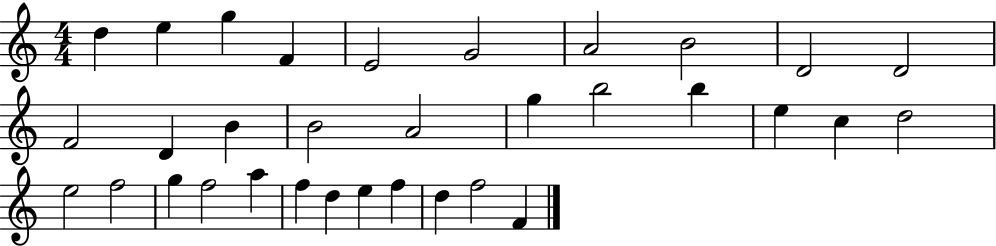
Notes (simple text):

D5/q E5/q G5/q F4/q E4/h G4/h A4/h B4/h D4/h D4/h F4/h D4/q B4/q B4/h A4/h G5/q B5/h B5/q E5/q C5/q D5/h E5/h F5/h G5/q F5/h A5/q F5/q D5/q E5/q F5/q D5/q F5/h F4/q